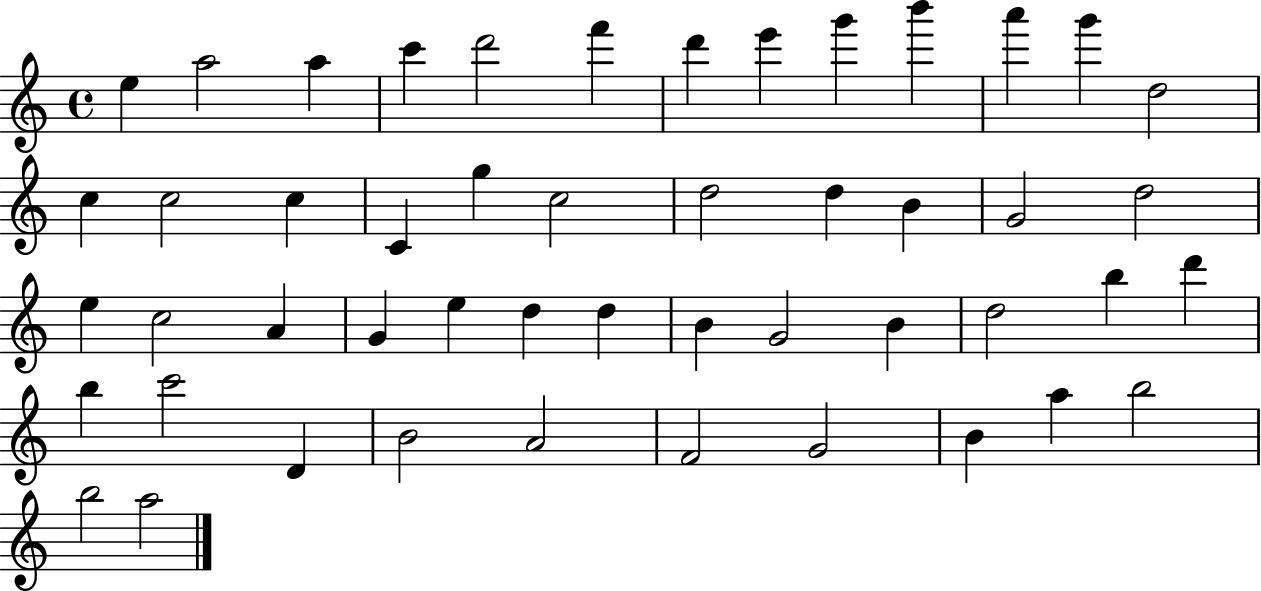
E5/q A5/h A5/q C6/q D6/h F6/q D6/q E6/q G6/q B6/q A6/q G6/q D5/h C5/q C5/h C5/q C4/q G5/q C5/h D5/h D5/q B4/q G4/h D5/h E5/q C5/h A4/q G4/q E5/q D5/q D5/q B4/q G4/h B4/q D5/h B5/q D6/q B5/q C6/h D4/q B4/h A4/h F4/h G4/h B4/q A5/q B5/h B5/h A5/h